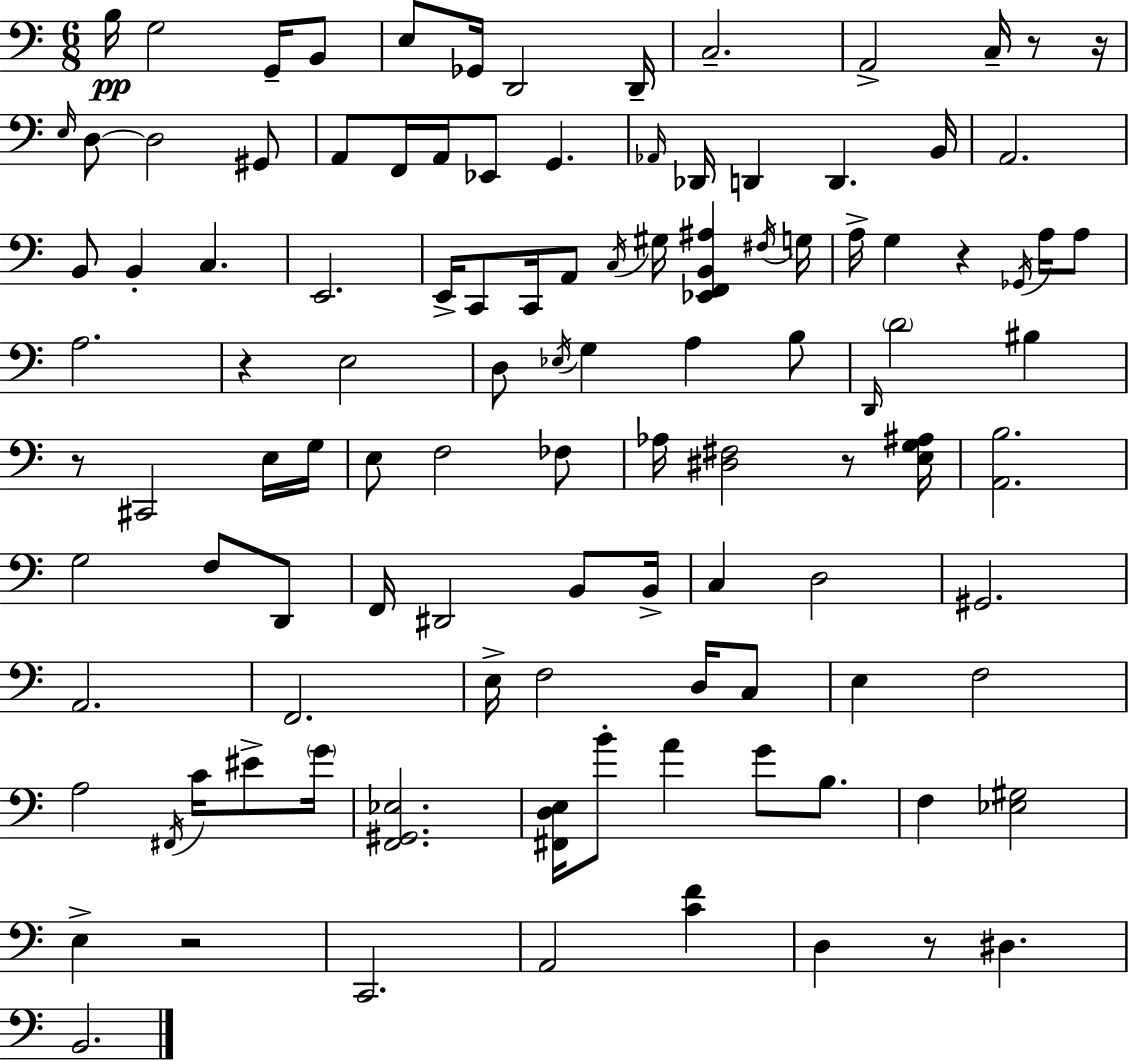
X:1
T:
M:6/8
L:1/8
K:C clef=bass
!pp!B,/2 G,4 !tenuto!G,,/2 B,, | E, _G,,/2 D,,4 !tenuto!D,,/2 | !tenuto!C,6 | !accent!A,,4 !tenuto!C,/2 z z/2 |
{E,/2} D,- D,4 ^G,, | A,, F,,/2 A,,/2 _E,, G,,3 | {_A,,/2} _D,,/2 =D,,2 =D,,3 B,,/2 | A,,6 |
B,, .B,,2 C,3 | E,,6 | !accent!E,,/2 C,, C,,/2 A,, {/C,/2} ^G,/2 [_E,,F,,B,,^A,]2 {/^F,/2} =G,/2 | !accent!A,/2 G,2 z2 {/_G,,/2} A,/2 A, |
A,6 | z2 E,4 | D, {/_E,/2} G,2 A,2 B, | {D,,/2} D4 ^B,2 |
z ^C,,4 E,/2 G,/2 | E, F,4 _F, | _A,/2 [^D,^F,]4 z [E,G,^A,]/2 | [A,,B,]6 |
G,4 F, D,, | F,,/2 ^D,,4 B,, !accent!B,,/2 | C,2 D,4 | ^G,,6 |
A,,6 | F,,6 | !accent!E,/2 F,4 D,/2 C, | E,2 F,4 |
A,4 {/^F,,/2} C/2 !accent!^E G/2 | [F,,^G,,_E,]6 | [^F,,D,E,]/2 .B A2 G B,3/2 | F,2 [_E,^G,]4 |
!accent!E,2 z4 | C,,6 | A,,4 [CF]2 | D,2 z ^D,3 |
B,,6 |]